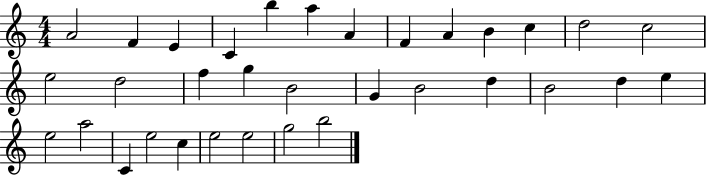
{
  \clef treble
  \numericTimeSignature
  \time 4/4
  \key c \major
  a'2 f'4 e'4 | c'4 b''4 a''4 a'4 | f'4 a'4 b'4 c''4 | d''2 c''2 | \break e''2 d''2 | f''4 g''4 b'2 | g'4 b'2 d''4 | b'2 d''4 e''4 | \break e''2 a''2 | c'4 e''2 c''4 | e''2 e''2 | g''2 b''2 | \break \bar "|."
}